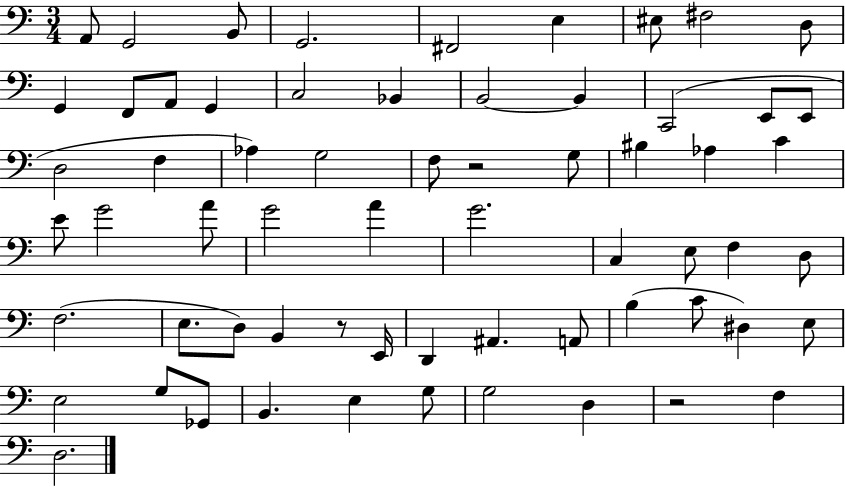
{
  \clef bass
  \numericTimeSignature
  \time 3/4
  \key c \major
  a,8 g,2 b,8 | g,2. | fis,2 e4 | eis8 fis2 d8 | \break g,4 f,8 a,8 g,4 | c2 bes,4 | b,2~ b,4 | c,2( e,8 e,8 | \break d2 f4 | aes4) g2 | f8 r2 g8 | bis4 aes4 c'4 | \break e'8 g'2 a'8 | g'2 a'4 | g'2. | c4 e8 f4 d8 | \break f2.( | e8. d8) b,4 r8 e,16 | d,4 ais,4. a,8 | b4( c'8 dis4) e8 | \break e2 g8 ges,8 | b,4. e4 g8 | g2 d4 | r2 f4 | \break d2. | \bar "|."
}